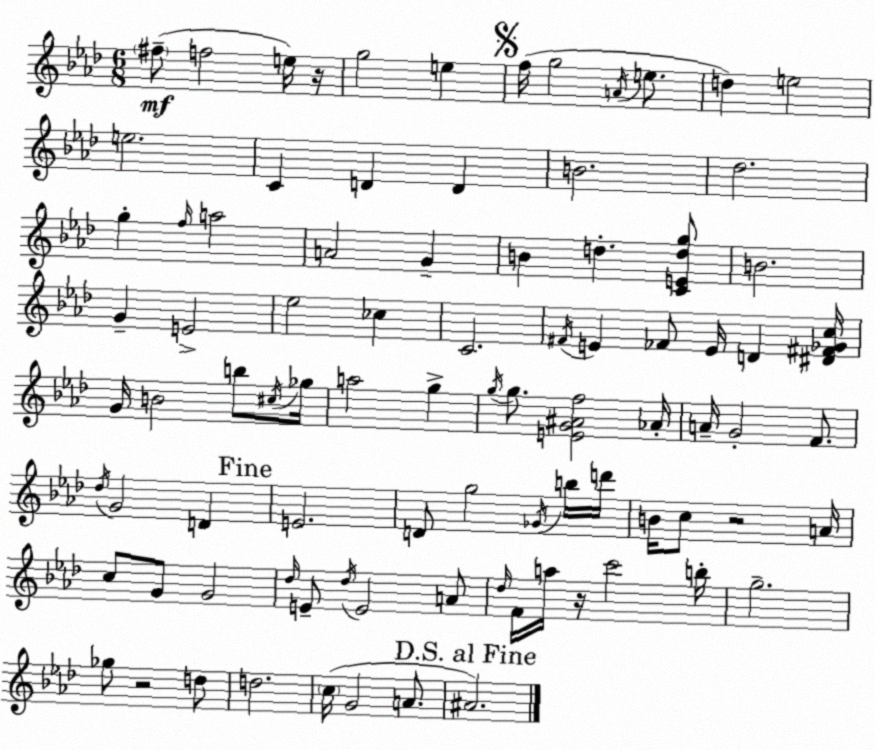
X:1
T:
M:6/8
L:1/8
K:Ab
(!mf!!tenuto!^f =f4 =e/2) z/2 | g4 =e2 !segno!| (f/2 g4 {/=A/2} =e3/2 | =d2) =e4 |
=e6 | C2 =D2 =D2 | =B6 | d6 |
.g2 {f/2} =a4 | =A4 !tenuto!G2 | =B2 .=d3 [C=E=dg] | =B6 |
!tenuto!G2 !accent!=E4 | e4 _c2 | C6 | {/^F/2} =E2 _F =E/2 =D2 [^D^F_Gc]/2 |
G/2 =B4 =b {/^c/2} _g/2 | =a4 !accent!g2 | {/g/2} g3/2 [=EG^Af]4 ._A/2 | !tenuto!=A/2 .G4 F3/2 |
{/d/2} G4 =D2 "^Fine"| =E6 | =D g4 {/_G/2} =b/2 =d'/2 | =B/2 c z4 =A/2 |
c G G4 | {d/2} !tenuto!=E {/d/2} =E4 =A | {d/2} F/2 =a/2 z/2 c'4 .=b/2 | !tenuto!g6 |
_g z4 =d | =d6 | (c/2 G4 =A3/2 | ^A6) "^D.S. al Fine"|]